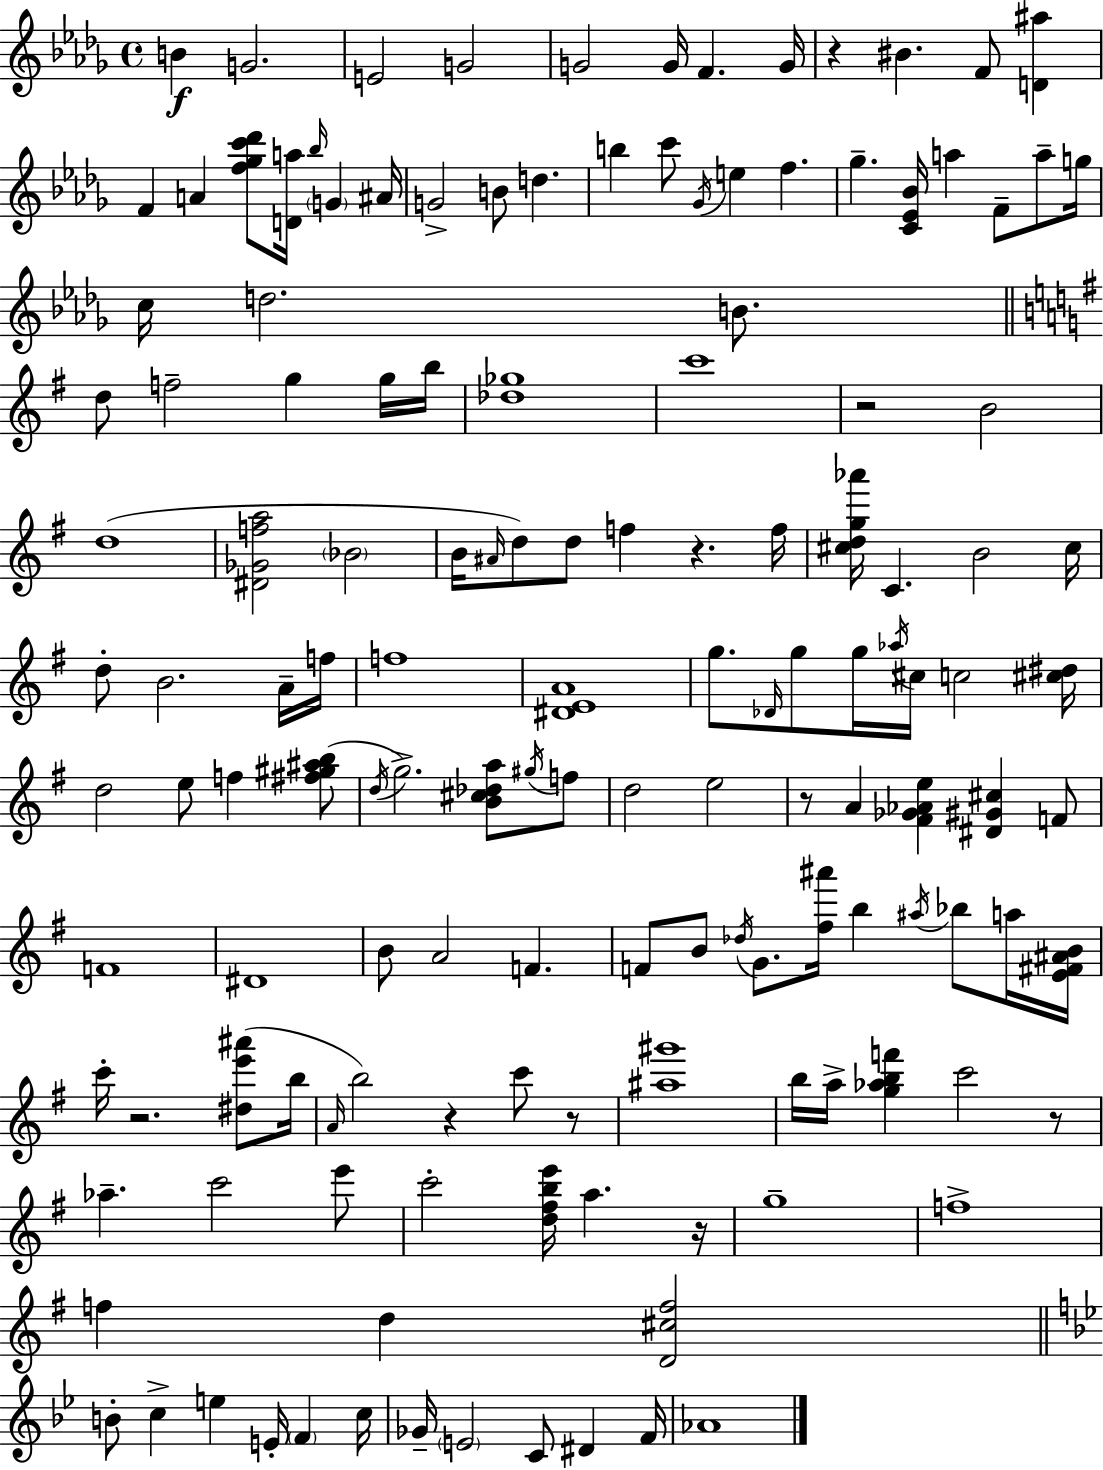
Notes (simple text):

B4/q G4/h. E4/h G4/h G4/h G4/s F4/q. G4/s R/q B#4/q. F4/e [D4,A#5]/q F4/q A4/q [F5,Gb5,C6,Db6]/e [D4,A5]/s {Bb5/s} G4/q A#4/s G4/h B4/e D5/q. B5/q C6/e {Gb4/s} E5/q F5/q. Gb5/q. [C4,Eb4,Bb4]/s A5/q F4/e A5/e G5/s C5/s D5/h. B4/e. D5/e F5/h G5/q G5/s B5/s [Db5,Gb5]/w C6/w R/h B4/h D5/w [D#4,Gb4,F5,A5]/h Bb4/h B4/s {A#4/s} D5/e D5/e F5/q R/q. F5/s [C#5,D5,G5,Ab6]/s C4/q. B4/h C#5/s D5/e B4/h. A4/s F5/s F5/w [D#4,E4,A4]/w G5/e. {Db4/s} G5/e G5/s {Ab5/s} C#5/s C5/h [C#5,D#5]/s D5/h E5/e F5/q [F#5,G#5,A#5,B5]/e {D5/s} G5/h. [B4,C#5,Db5,A5]/e {G#5/s} F5/e D5/h E5/h R/e A4/q [F#4,Gb4,Ab4,E5]/q [D#4,G#4,C#5]/q F4/e F4/w D#4/w B4/e A4/h F4/q. F4/e B4/e {Db5/s} G4/e. [F#5,A#6]/s B5/q {A#5/s} Bb5/e A5/s [E4,F#4,A#4,B4]/s C6/s R/h. [D#5,E6,A#6]/e B5/s {A4/s} B5/h R/q C6/e R/e [A#5,G#6]/w B5/s A5/s [G5,Ab5,B5,F6]/q C6/h R/e Ab5/q. C6/h E6/e C6/h [D5,F#5,B5,E6]/s A5/q. R/s G5/w F5/w F5/q D5/q [D4,C#5,F5]/h B4/e C5/q E5/q E4/s F4/q C5/s Gb4/s E4/h C4/e D#4/q F4/s Ab4/w